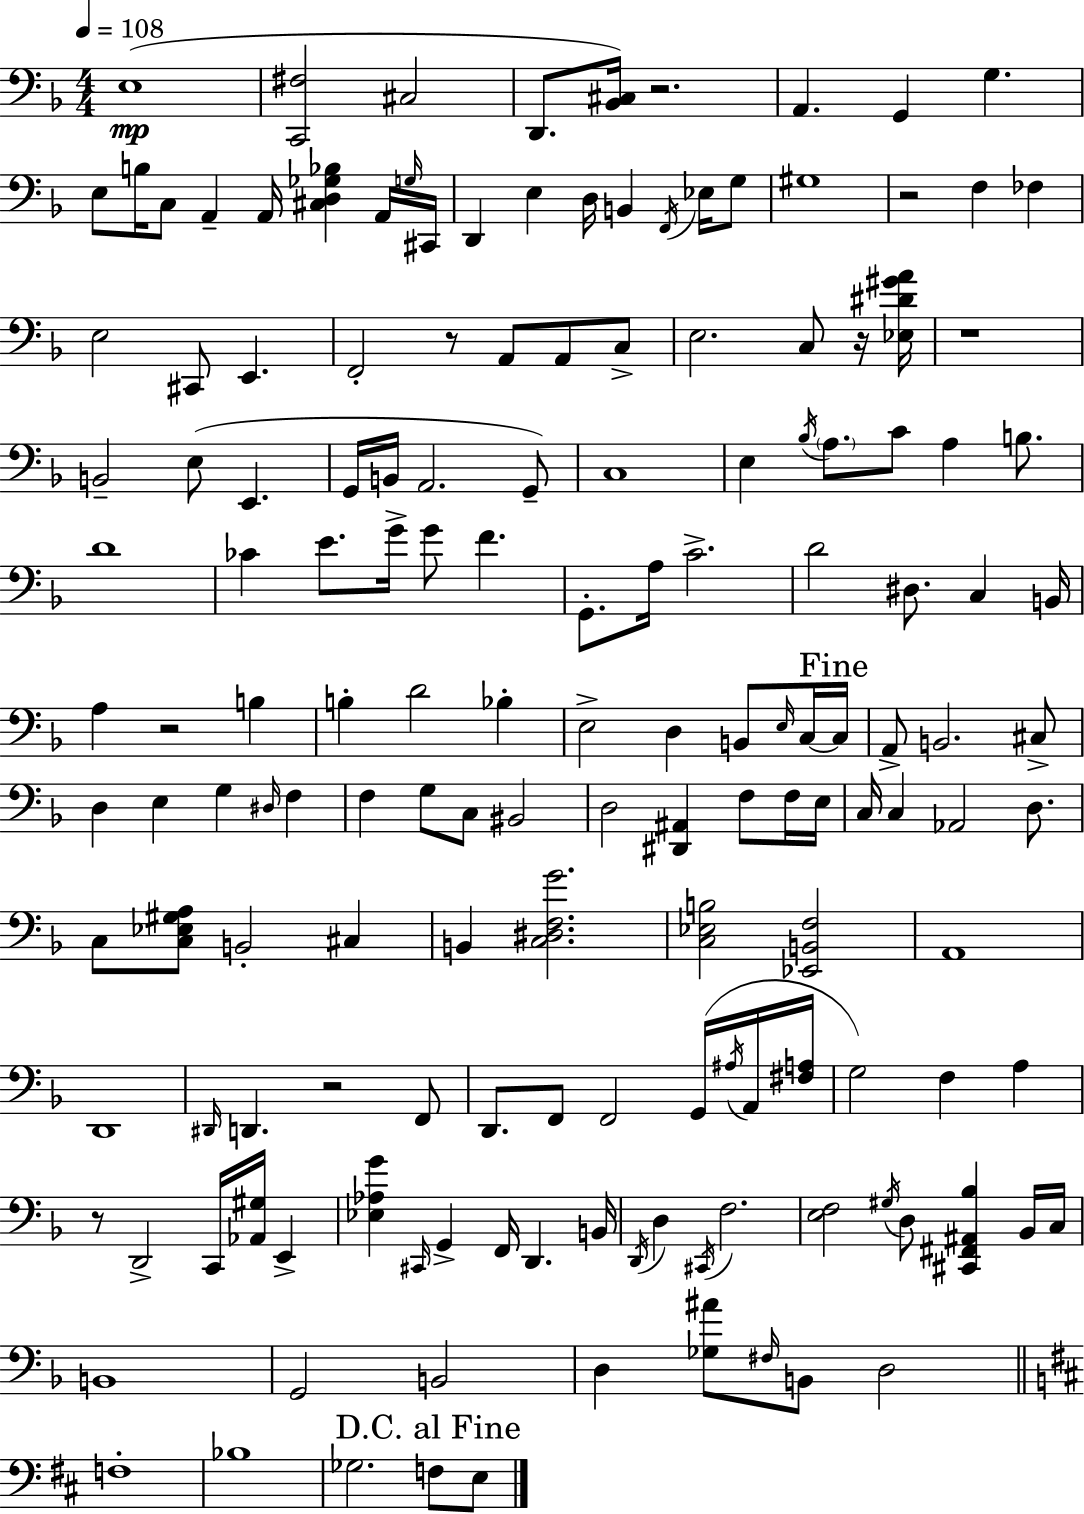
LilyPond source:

{
  \clef bass
  \numericTimeSignature
  \time 4/4
  \key f \major
  \tempo 4 = 108
  e1(\mp | <c, fis>2 cis2 | d,8. <bes, cis>16) r2. | a,4. g,4 g4. | \break e8 b16 c8 a,4-- a,16 <cis d ges bes>4 a,16 \grace { g16 } cis,16 | d,4 e4 d16 b,4 \acciaccatura { f,16 } ees16 g8 | gis1 | r2 f4 fes4 | \break e2 cis,8 e,4. | f,2-. r8 a,8 a,8 c8-> | e2. c8 r16 <ees dis' gis' a'>16 | r1 | \break b,2-- e8( e,4. | g,16 b,16 a,2. g,8--) | c1 | e4 \acciaccatura { bes16 } \parenthesize a8. c'8 a4 b8. | \break d'1 | ces'4 e'8. g'16-> g'8 f'4. | g,8.-. a16 c'2.-> | d'2 dis8. c4 b,16 | \break a4 r2 b4 | b4-. d'2 bes4-. | e2-> d4 b,8 \grace { e16 } c16~ c16 | \once \override Score.RehearsalMark.break-visibility = #begin-of-line-invisible \once \override Score.RehearsalMark.self-alignment-X = #RIGHT \mark "Fine" a,8-> b,2. cis8-> | \break d4 e4 g4 \grace { dis16 } f4 | f4 g8 c8 bis,2 | d2 <dis, ais,>4 f8 f16 e16 | c16 c4 aes,2 d8. | \break c8 <c ees gis a>8 b,2-. cis4 | b,4 <c dis f g'>2. | <c ees b>2 <ees, b, f>2 | a,1 | \break d,1 | \grace { dis,16 } d,4. r2 f,8 | d,8. f,8 f,2 g,16( \acciaccatura { ais16 } a,16 <fis a>16 | g2) f4 a4 | \break r8 d,2-> c,16 <aes, gis>16 e,4-> | <ees aes g'>4 \grace { cis,16 } g,4-> f,16 d,4. b,16 | \acciaccatura { d,16 } d4 \acciaccatura { cis,16 } f2. | <e f>2 \acciaccatura { gis16 } d8 <cis, fis, ais, bes>4 bes,16 c16 | \break b,1 | g,2 b,2 | d4 <ges ais'>8 \grace { fis16 } b,8 d2 | \bar "||" \break \key d \major f1-. | bes1 | ges2. f8 e8 | \once \override Score.RehearsalMark.break-visibility = #begin-of-line-invisible \once \override Score.RehearsalMark.self-alignment-X = #RIGHT \mark "D.C. al Fine" \bar "|."
}